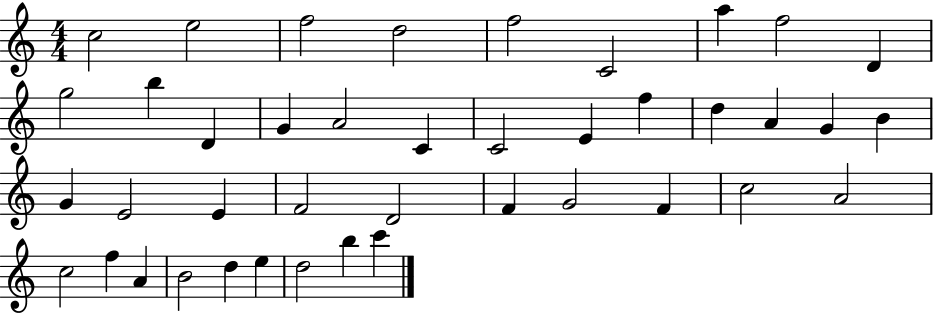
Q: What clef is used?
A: treble